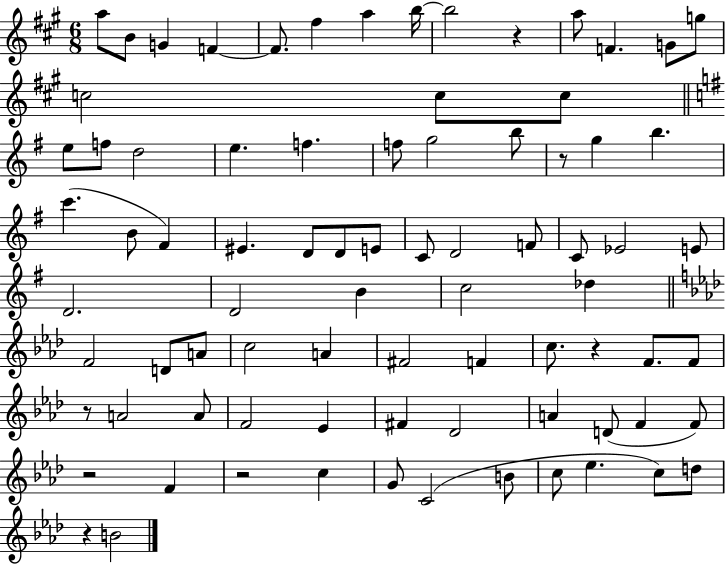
X:1
T:
M:6/8
L:1/8
K:A
a B =G2 =F2- | =F3/2 ^f2 a2 b/2- | b4 z2 | a =F3 =G =g |
=c4 =c =c ||
K:Em
e =f d4 | e3 =f3 | =f g4 b | z g2 b3 |
(c'3 B F2) | ^E3 D D =E | C D4 =F | C _E4 =E |
D6 | D4 B2 | c4 _d2 ||
K:Ab
F4 =D =A | c4 =A2 | ^F4 =F2 | c3/2 z2 F3/2 F |
z =A4 =A | F4 E2 | ^F2 D4 | =A2 (=D F2 F) |
z4 F2 | z4 c2 | G (C4 =B | c e3 c) =d |
z2 =B4 |]